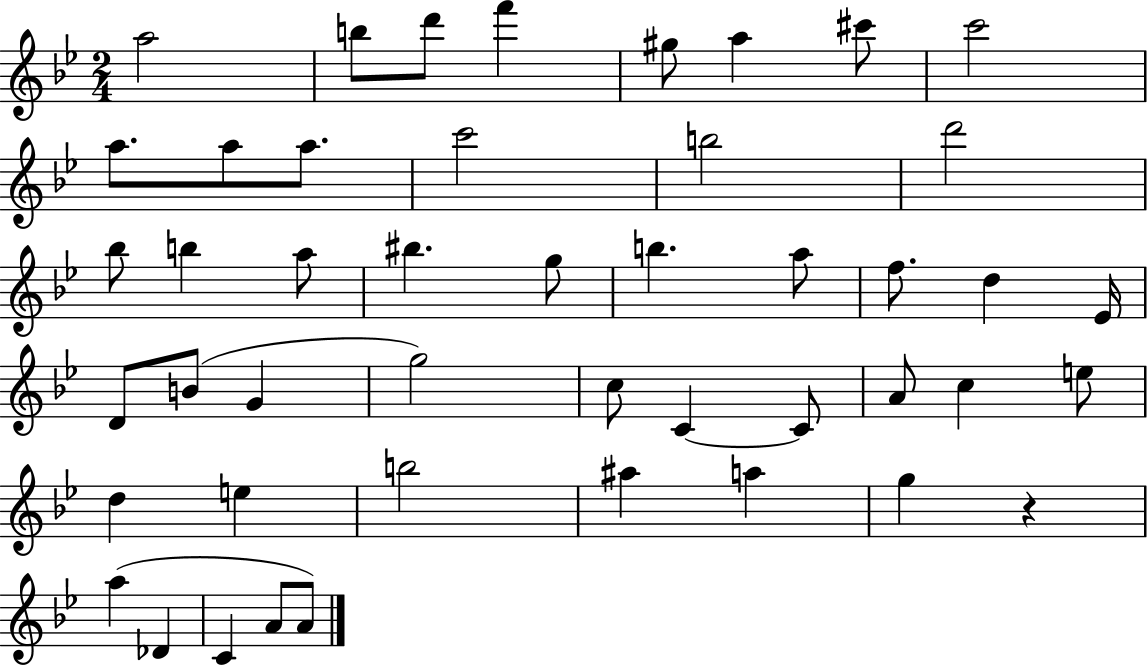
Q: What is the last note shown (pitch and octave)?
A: A4